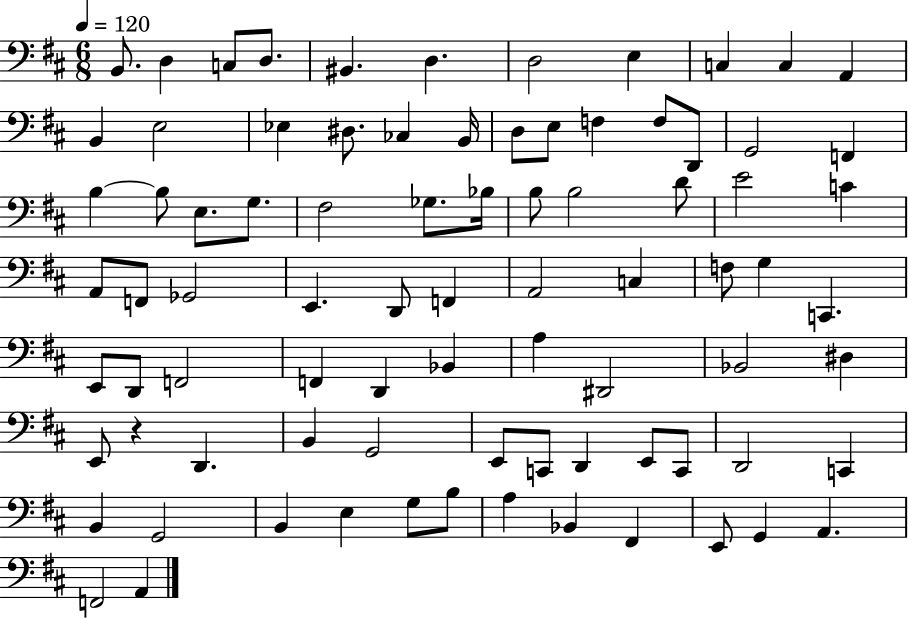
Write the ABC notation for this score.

X:1
T:
M:6/8
L:1/8
Q:1/4=120
K:D clef=bass
B,,3/2 D,2 =C, D,3/2 | ^B,,3 D,3 | D,4 E,2 | =C,2 =C,2 A,,2 |
B,,2 E,4 | _E,2 ^D,3/2 _C,2 B,,/2 | D, E, =F,2 =F, D,, | G,,4 =F,,2 |
B,2- B, E,3/2 G,3/2 | F,4 _G,3/2 _B,/2 | B, B,4 D | E4 =C2 |
A,, =F,, _G,,4 | E,,3 D,, =F,,2 | A,,4 =C,2 | =F, G,2 =C,,3 |
E,, D,, =F,,4 | =F,,2 D,,2 _B,,2 | A,2 ^D,,4 | _B,,4 ^D,2 |
E,, z2 D,,3 | B,,2 G,,4 | E,, =C,, D,,2 E,, =C,, | D,,4 =C,,2 |
B,,2 G,,4 | B,,2 E,2 G, B, | A,2 _B,,2 F,,2 | E,, G,,2 A,,3 |
=F,,4 A,,2 |]